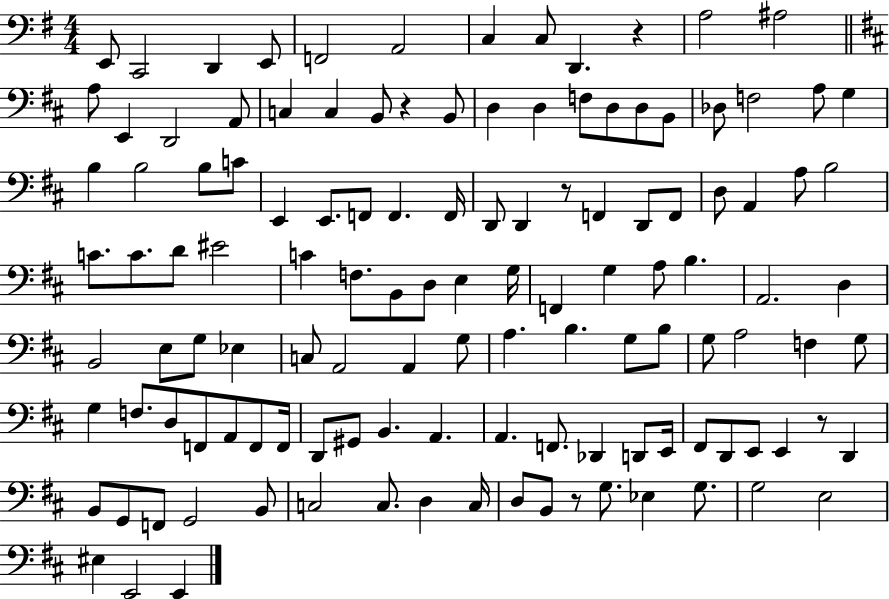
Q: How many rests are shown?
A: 5